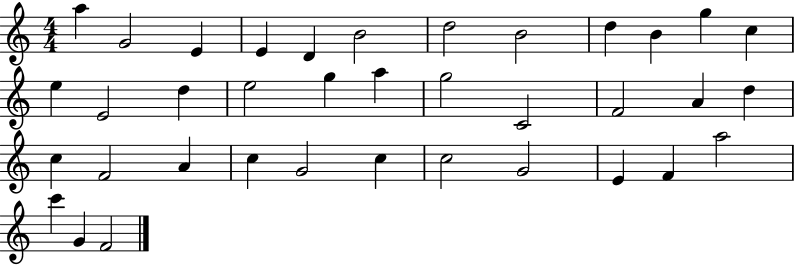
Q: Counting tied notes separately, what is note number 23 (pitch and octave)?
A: D5